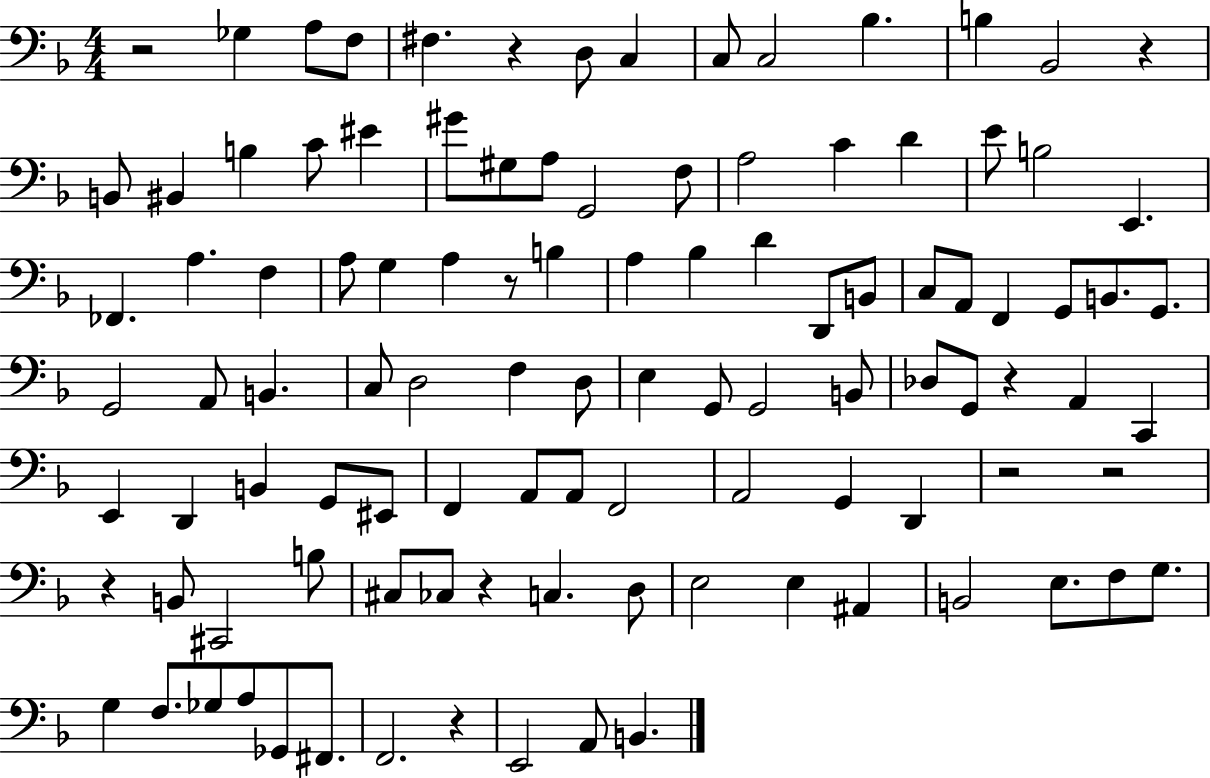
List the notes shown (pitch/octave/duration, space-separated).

R/h Gb3/q A3/e F3/e F#3/q. R/q D3/e C3/q C3/e C3/h Bb3/q. B3/q Bb2/h R/q B2/e B#2/q B3/q C4/e E#4/q G#4/e G#3/e A3/e G2/h F3/e A3/h C4/q D4/q E4/e B3/h E2/q. Fb2/q. A3/q. F3/q A3/e G3/q A3/q R/e B3/q A3/q Bb3/q D4/q D2/e B2/e C3/e A2/e F2/q G2/e B2/e. G2/e. G2/h A2/e B2/q. C3/e D3/h F3/q D3/e E3/q G2/e G2/h B2/e Db3/e G2/e R/q A2/q C2/q E2/q D2/q B2/q G2/e E#2/e F2/q A2/e A2/e F2/h A2/h G2/q D2/q R/h R/h R/q B2/e C#2/h B3/e C#3/e Cb3/e R/q C3/q. D3/e E3/h E3/q A#2/q B2/h E3/e. F3/e G3/e. G3/q F3/e. Gb3/e A3/e Gb2/e F#2/e. F2/h. R/q E2/h A2/e B2/q.